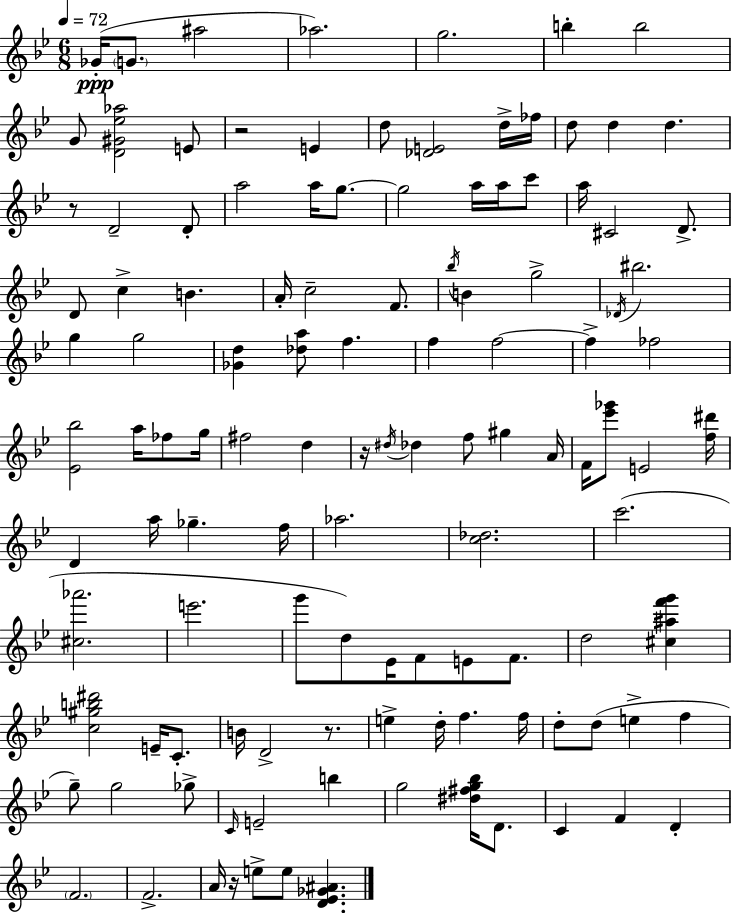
Gb4/s G4/e. A#5/h Ab5/h. G5/h. B5/q B5/h G4/e [D4,G#4,Eb5,Ab5]/h E4/e R/h E4/q D5/e [Db4,E4]/h D5/s Fb5/s D5/e D5/q D5/q. R/e D4/h D4/e A5/h A5/s G5/e. G5/h A5/s A5/s C6/e A5/s C#4/h D4/e. D4/e C5/q B4/q. A4/s C5/h F4/e. {Bb5/s} B4/q G5/h {Db4/s} B#5/h. G5/q G5/h [Gb4,D5]/q [Db5,A5]/e F5/q. F5/q F5/h F5/q Fb5/h [Eb4,Bb5]/h A5/s Fb5/e G5/s F#5/h D5/q R/s {D#5/s} Db5/q F5/e G#5/q A4/s F4/s [Eb6,Gb6]/e E4/h [F5,D#6]/s D4/q A5/s Gb5/q. F5/s Ab5/h. [C5,Db5]/h. C6/h. [C#5,Ab6]/h. E6/h. G6/e D5/e Eb4/s F4/e E4/e F4/e. D5/h [C#5,A#5,F6,G6]/q [C5,G#5,B5,D#6]/h E4/s C4/e. B4/s D4/h R/e. E5/q D5/s F5/q. F5/s D5/e D5/e E5/q F5/q G5/e G5/h Gb5/e {C4/s} E4/h B5/q G5/h [D#5,F#5,G5,Bb5]/s D4/e. C4/q F4/q D4/q F4/h. F4/h. A4/s R/s E5/e E5/e [D4,Eb4,Gb4,A#4]/q.